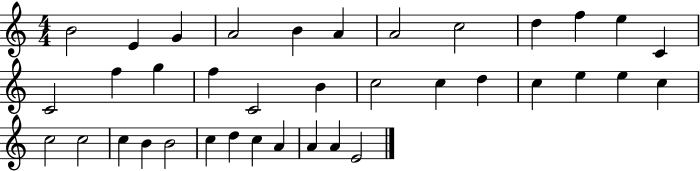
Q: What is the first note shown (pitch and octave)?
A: B4